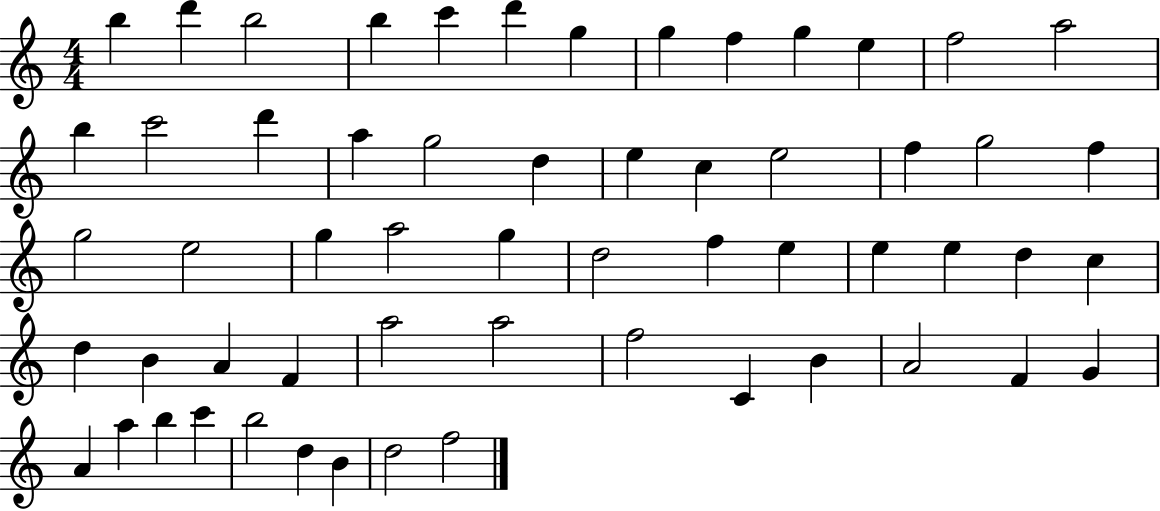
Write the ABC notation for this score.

X:1
T:
M:4/4
L:1/8
K:C
b2 d'2 b4 | b2 c'2 d'2 g2 | g2 f2 g2 e2 | f4 a4 |
b2 c'4 d'2 | a2 g4 d2 | e2 c2 e4 | f2 g4 f2 |
g4 e4 | g2 a4 g2 | d4 f2 e2 | e2 e2 d2 c2 |
d2 B2 A2 F2 | a4 a4 | f4 C2 B2 | A4 F2 G2 |
A2 a2 b2 c'2 | b4 d2 B2 | d4 f4 |]